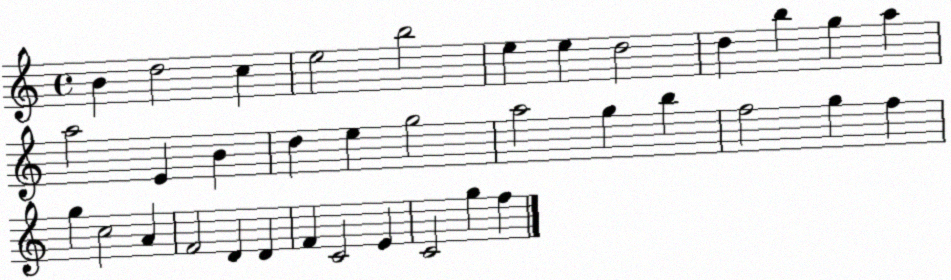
X:1
T:
M:C
L:1/8
K:C
B2 d4 c2 | e4 b4 | e2 e2 d4 | d2 b2 g2 a2 |
a4 E2 B2 | d2 e2 g4 | a4 g2 b2 | f4 g2 f2 |
g2 c4 A2 | F4 D2 D2 | F2 C4 E2 | C4 g2 f2 |]